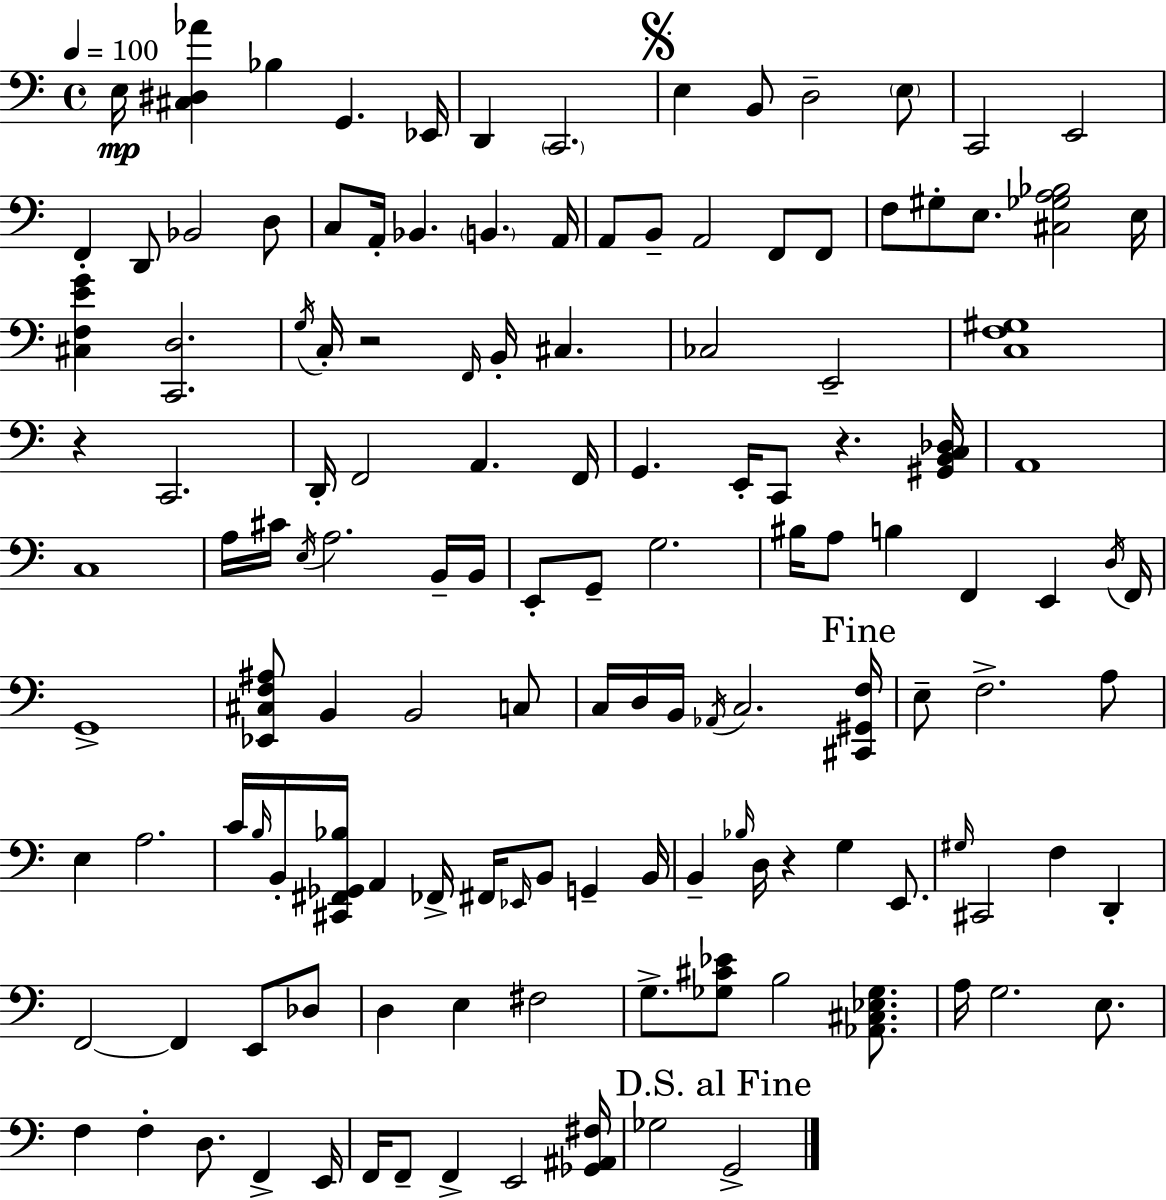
{
  \clef bass
  \time 4/4
  \defaultTimeSignature
  \key a \minor
  \tempo 4 = 100
  e16\mp <cis dis aes'>4 bes4 g,4. ees,16 | d,4 \parenthesize c,2. | \mark \markup { \musicglyph "scripts.segno" } e4 b,8 d2-- \parenthesize e8 | c,2 e,2 | \break f,4-. d,8 bes,2 d8 | c8 a,16-. bes,4. \parenthesize b,4. a,16 | a,8 b,8-- a,2 f,8 f,8 | f8 gis8-. e8. <cis ges a bes>2 e16 | \break <cis f e' g'>4 <c, d>2. | \acciaccatura { g16 } c16-. r2 \grace { f,16 } b,16-. cis4. | ces2 e,2-- | <c f gis>1 | \break r4 c,2. | d,16-. f,2 a,4. f,16 | g,4. e,16-. c,8 r4. <gis, b, c des>16 | a,1 | \break c1 | a16 cis'16 \acciaccatura { e16 } a2. b,16-- b,16 | e,8-. g,8-- g2. | bis16 a8 b4 f,4 e,4 \acciaccatura { d16 } f,16 | \break g,1-> | <ees, cis f ais>8 b,4 b,2 c8 | c16 d16 b,16 \acciaccatura { aes,16 } c2. <cis, gis, f>16 | \once \override Score.RehearsalMark.break-visibility = #begin-of-line-invisible \once \override Score.RehearsalMark.self-alignment-X = #RIGHT \mark "Fine" e8-- f2.-> a8 | \break e4 a2. | c'16 \grace { b16 } b,16-. <cis, fis, ges, bes>16 a,4 fes,16-> fis,16 \grace { ees,16 } b,8 g,4-- b,16 | b,4-- \grace { bes16 } d16 r4 g4 e,8. | \grace { gis16 } cis,2 f4 d,4-. | \break f,2~ f,4 e,8 des8 | d4 e4 fis2 | g8.-> <ges cis' ees'>8 b2 <aes, cis ees ges>8. | a16 g2. e8. | \break f4 f4-. d8. f,4-> e,16 | f,16 f,8-- f,4-> e,2 <ges, ais, fis>16 | ges2 g,2-> | \once \override Score.RehearsalMark.break-visibility = #begin-of-line-invisible \once \override Score.RehearsalMark.self-alignment-X = #RIGHT \mark "D.S. al Fine" \bar "|."
}